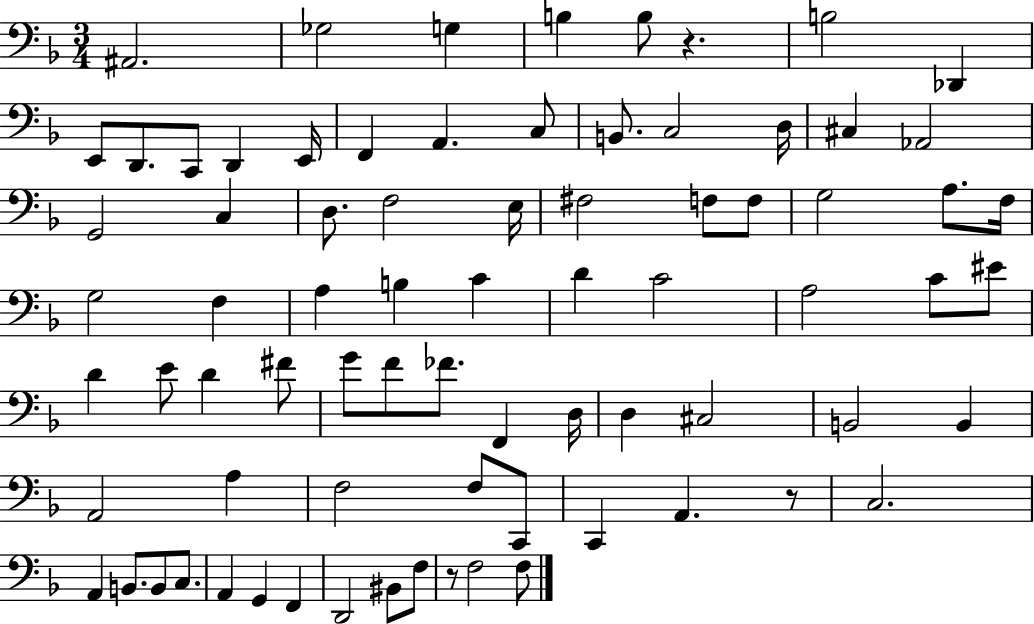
X:1
T:
M:3/4
L:1/8
K:F clef=bass
^A,,6 | _G,4 =G,2 | =B,2 =B, z3 | =B,4 _D,,2 |
E,, D,,3/2 C,, D,,2 E,,/2 | F,,2 A,,3 C, | =B,,3/2 C,4 D,/2 | ^C,2 _A,,4 |
G,,4 C,2 | D,3/2 F,4 E,/2 | ^F,4 =F, =F, | G,4 A,3/2 F,/2 |
G,4 F,2 | A,2 =B,2 C2 | D2 C4 | A,4 C ^E |
D2 E D2 ^F | G F _F3/2 =F,,2 D,/2 | D,2 ^C,4 | =B,,4 =B,,2 |
A,,4 A,2 | F,4 F, C,, | C,,2 A,,3 z | C,6 |
A,,2 =B,,3/2 =B,, C,3/2 | A,,2 G,,2 F,,2 | D,,4 ^B,, F, | z F,4 F, |]